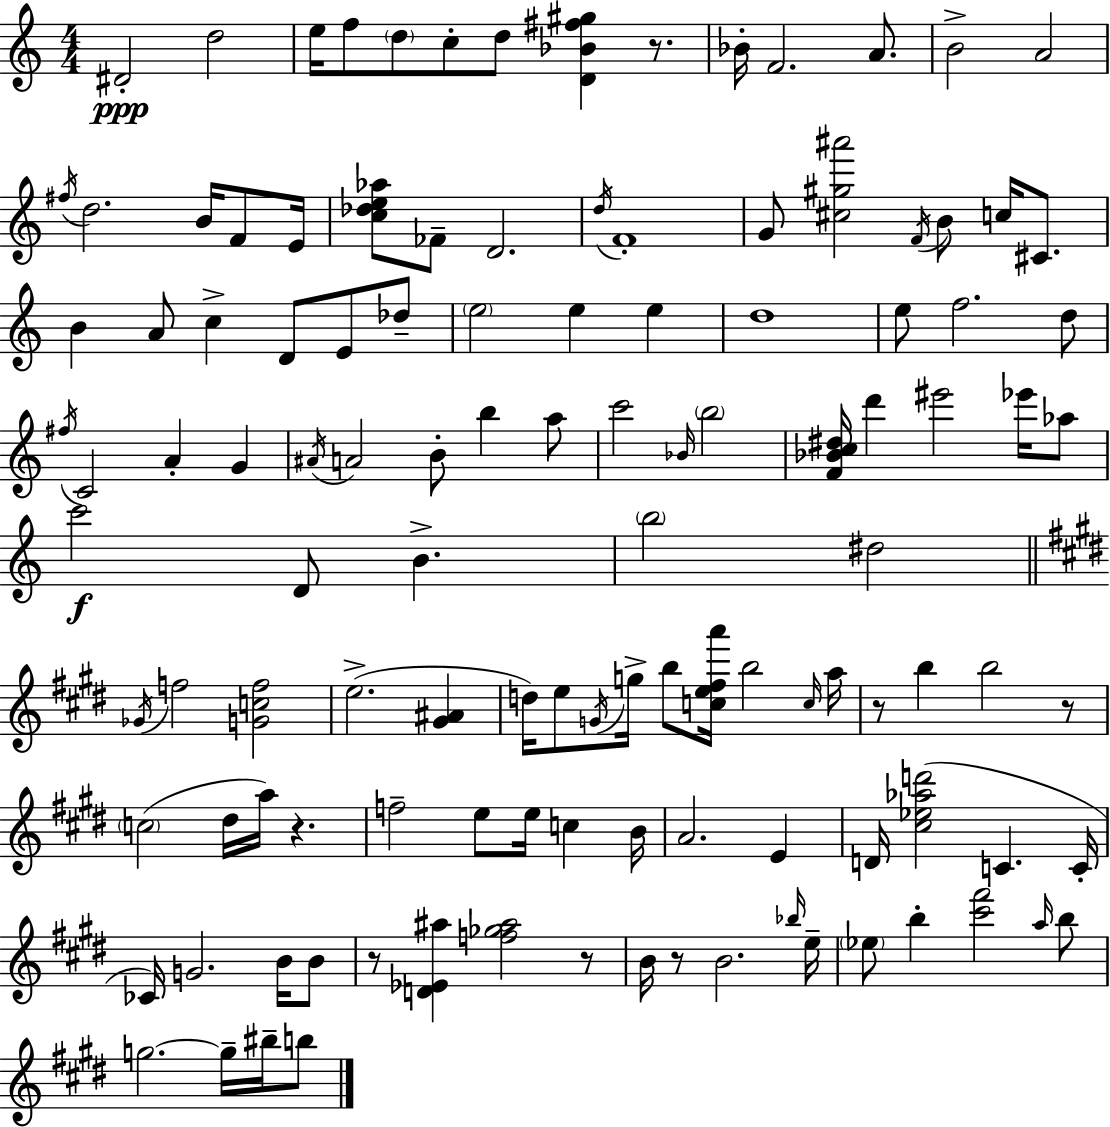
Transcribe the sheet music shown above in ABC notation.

X:1
T:
M:4/4
L:1/8
K:C
!ppp!.^D4 =d4 | e/2 f d .c d [D_B^f^g]2 z3/2 | ._B/2 F6 A3/2 | !accent!B4 A4 |
{/^f/2} d6 B/2 =F E/2 | [c_de_a] !tenuto!_F =D6 | {/d/2} .F8 | G [^c^g^a']4 {/F/2} B =c/2 ^C3/2 |
B2 A !accent!c2 D E !tenuto!_d | e4 e2 e2 | d8 | e f6 d |
{/^f/2} C4 .A2 G2 | {/^A/2} =A4 .B b2 =a | c'4 {_B/2} =b4 | [F_Bc^d]/2 =d'2 ^e'4 _e'/2 _a |
!f!c'4 D !accent!B3 | b4 ^d4 ||
K:E
{/_G/2} =f4 [=G=c=f]4 | (!accent!e6 [G^A]2 | =d/2) e {/=G/2} !accent!=g/2 b [=cefa']/2 b4 {=c/2} a/2 | z b2 b4 z |
(=c4 d/2 a/2) z3 | !tenuto!=f4 e e/2 =c2 B/2 | A6 E2 | =D/2 ([c_e_a=d']4 =C3 .=C/2 |
_C/2) =G6 B/2 B | z [=D_E^a]2 [=f_g^a]4 z | B/2 z B6 {_b/2} !tenuto!e/2 | _e .b2 [c'f']4 {a/2} b |
=g6- !tenuto!=g/2 !tenuto!^b/2 =b |]